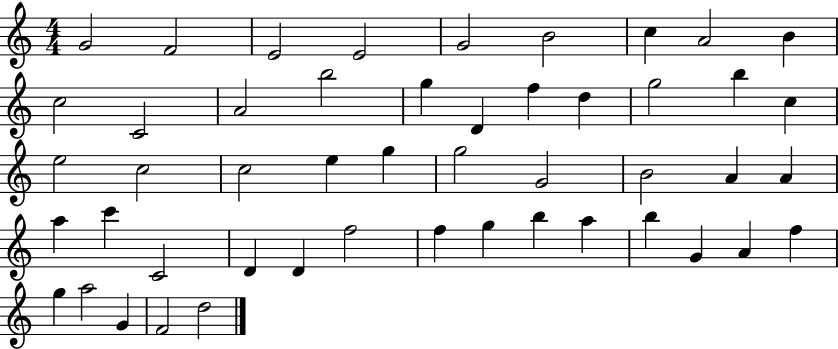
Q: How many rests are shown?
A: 0